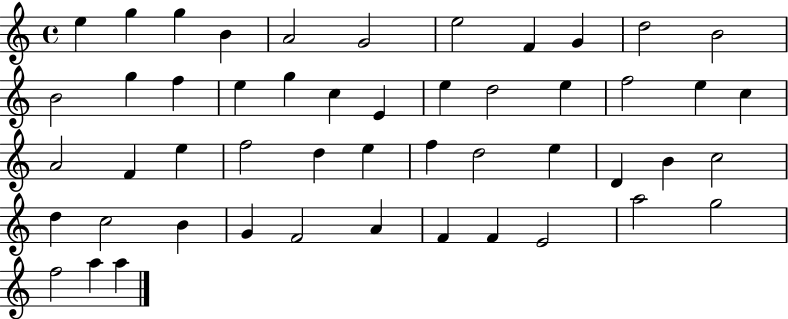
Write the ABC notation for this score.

X:1
T:
M:C
L:1/8
K:C
e2 g2 g2 B2 | A4 G4 | e4 F2 G2 | d4 B4 |
B4 g2 f2 | e2 g2 c2 E2 | e2 d4 e2 | f4 e2 c2 |
A4 F2 e2 | f4 d2 e2 | f2 d4 e2 | D2 B2 c4 |
d2 c4 B2 | G2 F4 A2 | F2 F2 E4 | a4 g4 |
f4 a2 a2 |]